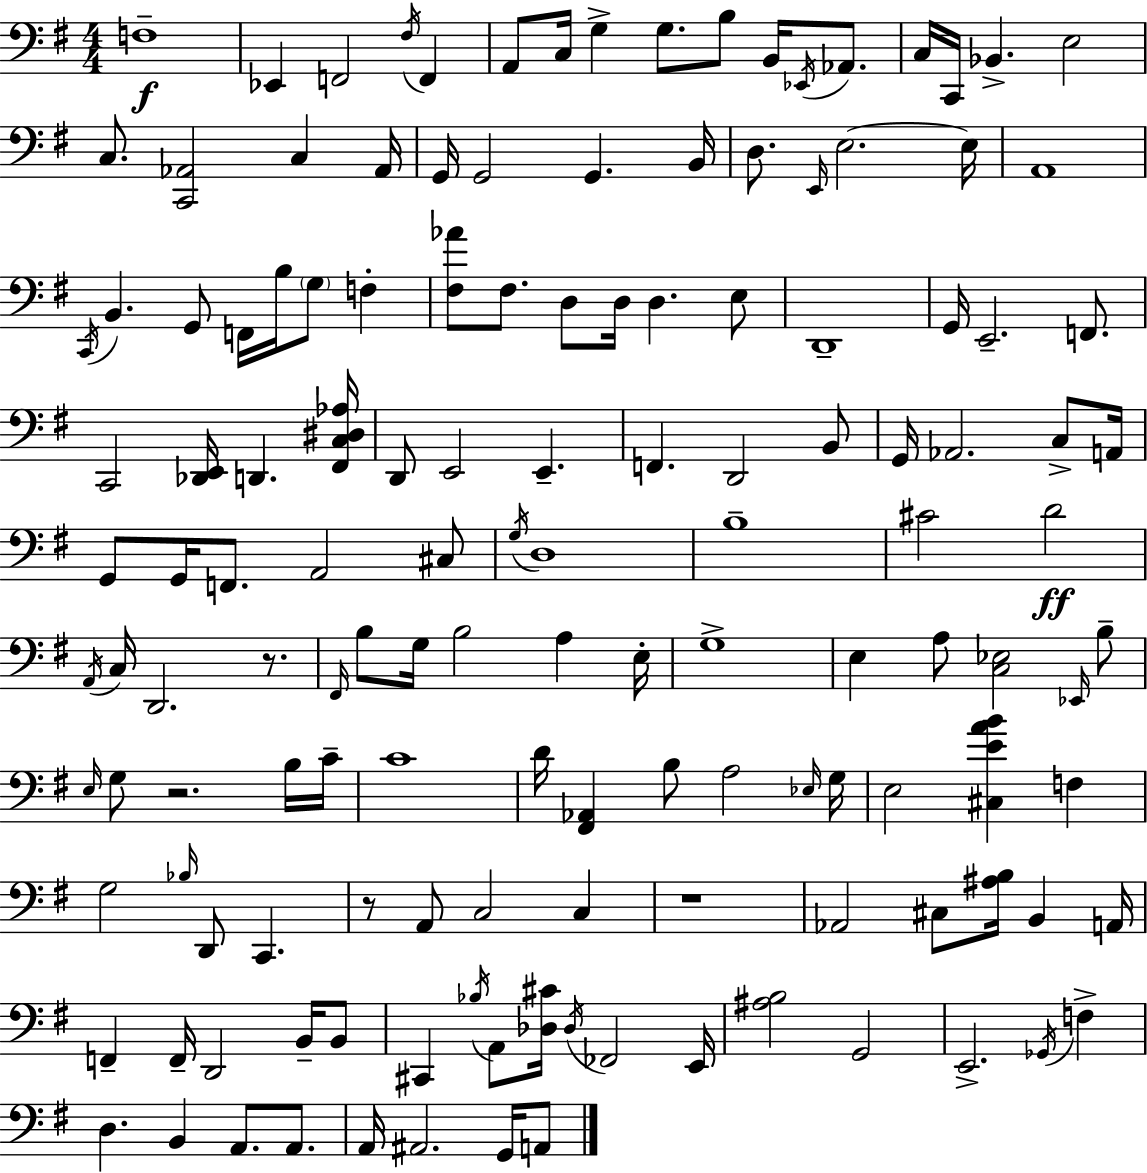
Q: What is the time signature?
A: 4/4